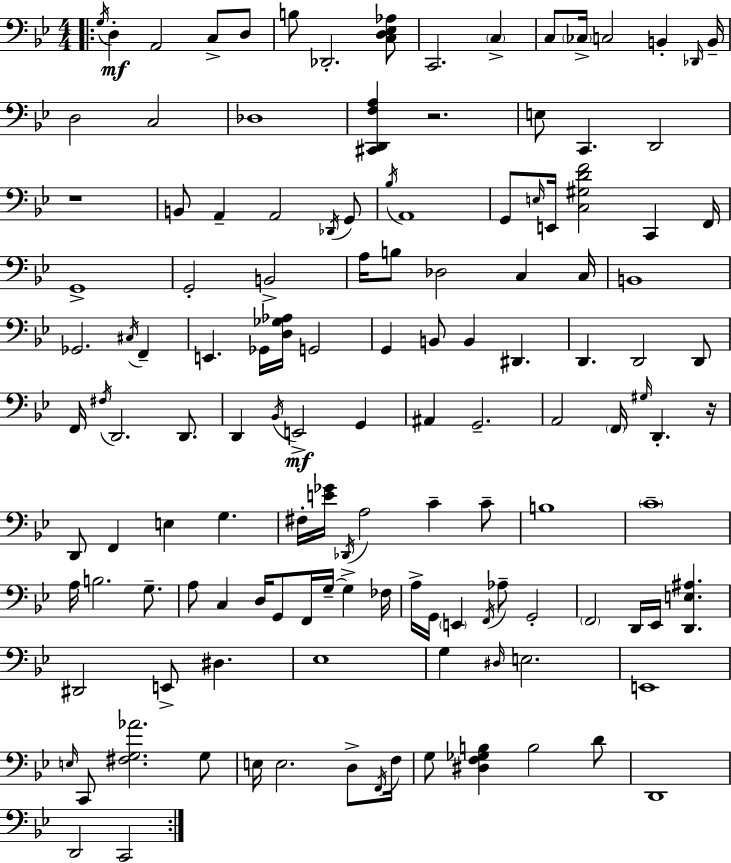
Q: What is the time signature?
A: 4/4